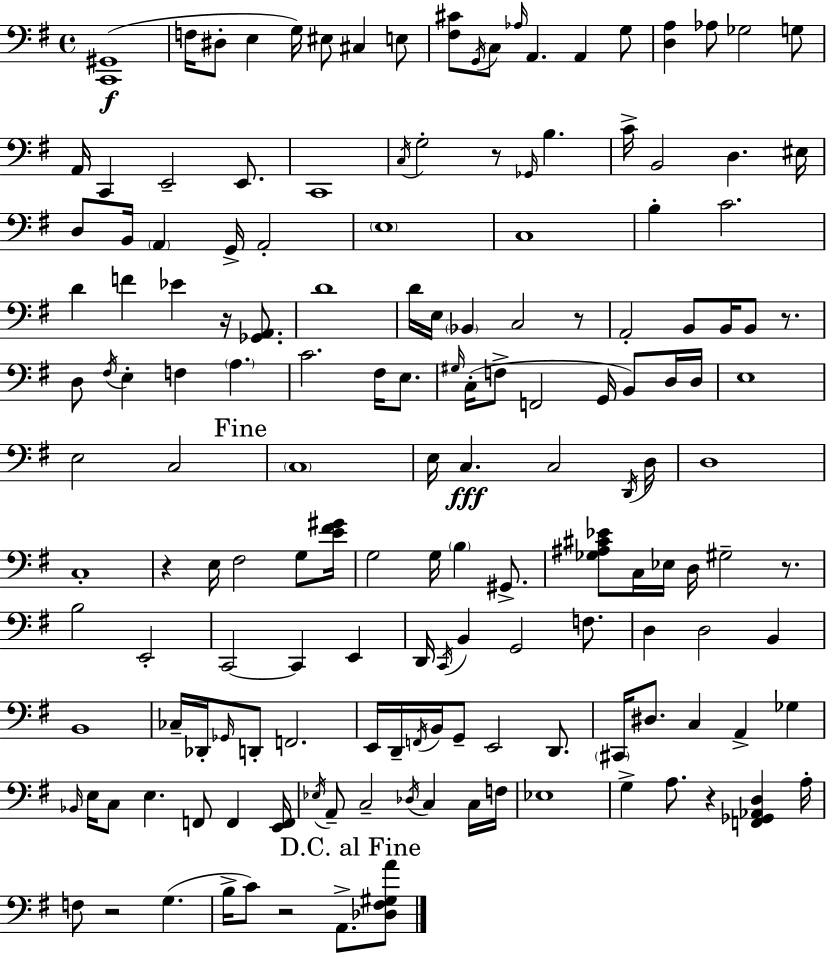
{
  \clef bass
  \time 4/4
  \defaultTimeSignature
  \key e \minor
  <c, gis,>1(\f | f16 dis8-. e4 g16) eis8 cis4 e8 | <fis cis'>8 \acciaccatura { g,16 } c8 \grace { aes16 } a,4. a,4 g8 | <d a>4 aes8 ges2 g8 | \break a,16 c,4 e,2-- e,8. | c,1 | \acciaccatura { c16 } g2-. r8 \grace { ges,16 } b4. | c'16-> b,2 d4. eis16 | \break d8 b,16 \parenthesize a,4 g,16-> a,2-. | \parenthesize e1 | c1 | b4-. c'2. | \break d'4 f'4 ees'4 r16 <ges, a,>8. | d'1 | d'16 e16 \parenthesize bes,4 c2 r8 | a,2-. b,8 b,16 b,8 r8. | \break d8 \acciaccatura { fis16 } e4-. f4 \parenthesize a4. | c'2. fis16 e8. | \grace { gis16 }( c16-. f8-> f,2 g,16 b,8) d16 d16 | e1 | \break e2 c2 | \once \override Score.RehearsalMark.break-visibility = #begin-of-line-invisible \once \override Score.RehearsalMark.self-alignment-X = #RIGHT \mark "Fine" \parenthesize c1 | e16 c4.\fff c2 \acciaccatura { d,16 } d16 | d1 | \break c1-. | r4 e16 fis2 g8 <e' fis' gis'>16 | g2 g16 \parenthesize b4 gis,8.-> | <ges ais cis' ees'>8 c16 ees16 d16 gis2-- r8. | \break b2 e,2-. | c,2~ c,4 e,4 | d,16 \acciaccatura { c,16 } b,4 g,2 f8. | d4 d2 b,4 | \break b,1 | ces16-- des,16-. \grace { ges,16 } d,8-. f,2. | e,16 d,16-- \acciaccatura { f,16 } b,16 g,8-- e,2 d,8. | \parenthesize cis,16 dis8. c4 a,4-> ges4 | \break \grace { bes,16 } e16 c8 e4. f,8 f,4 <e, f,>16 | \acciaccatura { ees16 } a,8-- c2-- \acciaccatura { des16 } c4 c16 f16 | ees1 | g4-> a8. r4 <f, ges, aes, d>4 a16-. | \break f8 r2 g4.( | b16-> c'8) r2 a,8.-> <des fis gis a'>8 | \once \override Score.RehearsalMark.break-visibility = #begin-of-line-invisible \once \override Score.RehearsalMark.self-alignment-X = #RIGHT \mark "D.C. al Fine" \bar "|."
}